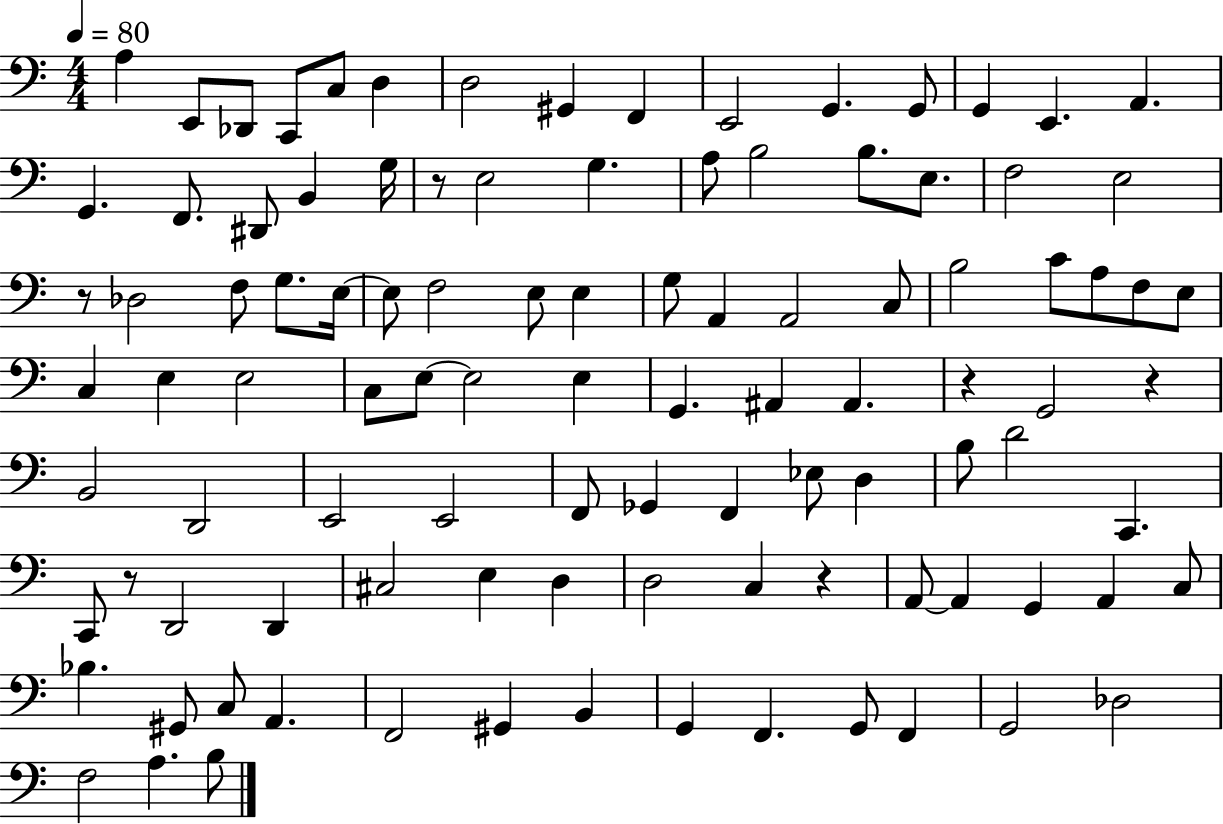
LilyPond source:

{
  \clef bass
  \numericTimeSignature
  \time 4/4
  \key c \major
  \tempo 4 = 80
  a4 e,8 des,8 c,8 c8 d4 | d2 gis,4 f,4 | e,2 g,4. g,8 | g,4 e,4. a,4. | \break g,4. f,8. dis,8 b,4 g16 | r8 e2 g4. | a8 b2 b8. e8. | f2 e2 | \break r8 des2 f8 g8. e16~ | e8 f2 e8 e4 | g8 a,4 a,2 c8 | b2 c'8 a8 f8 e8 | \break c4 e4 e2 | c8 e8~ e2 e4 | g,4. ais,4 ais,4. | r4 g,2 r4 | \break b,2 d,2 | e,2 e,2 | f,8 ges,4 f,4 ees8 d4 | b8 d'2 c,4. | \break c,8 r8 d,2 d,4 | cis2 e4 d4 | d2 c4 r4 | a,8~ a,4 g,4 a,4 c8 | \break bes4. gis,8 c8 a,4. | f,2 gis,4 b,4 | g,4 f,4. g,8 f,4 | g,2 des2 | \break f2 a4. b8 | \bar "|."
}